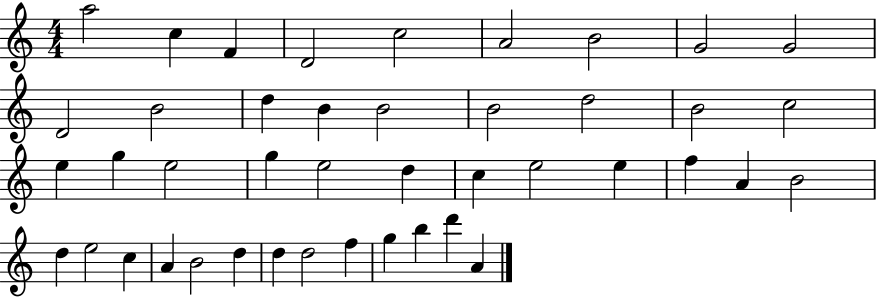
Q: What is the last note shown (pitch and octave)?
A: A4